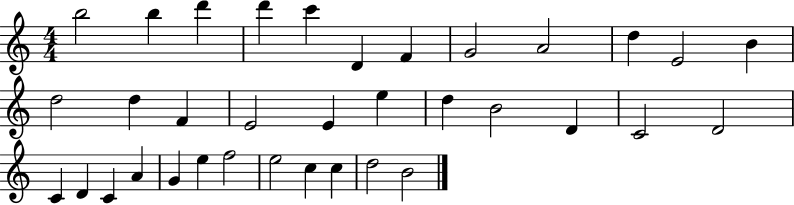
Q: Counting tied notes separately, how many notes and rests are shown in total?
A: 35